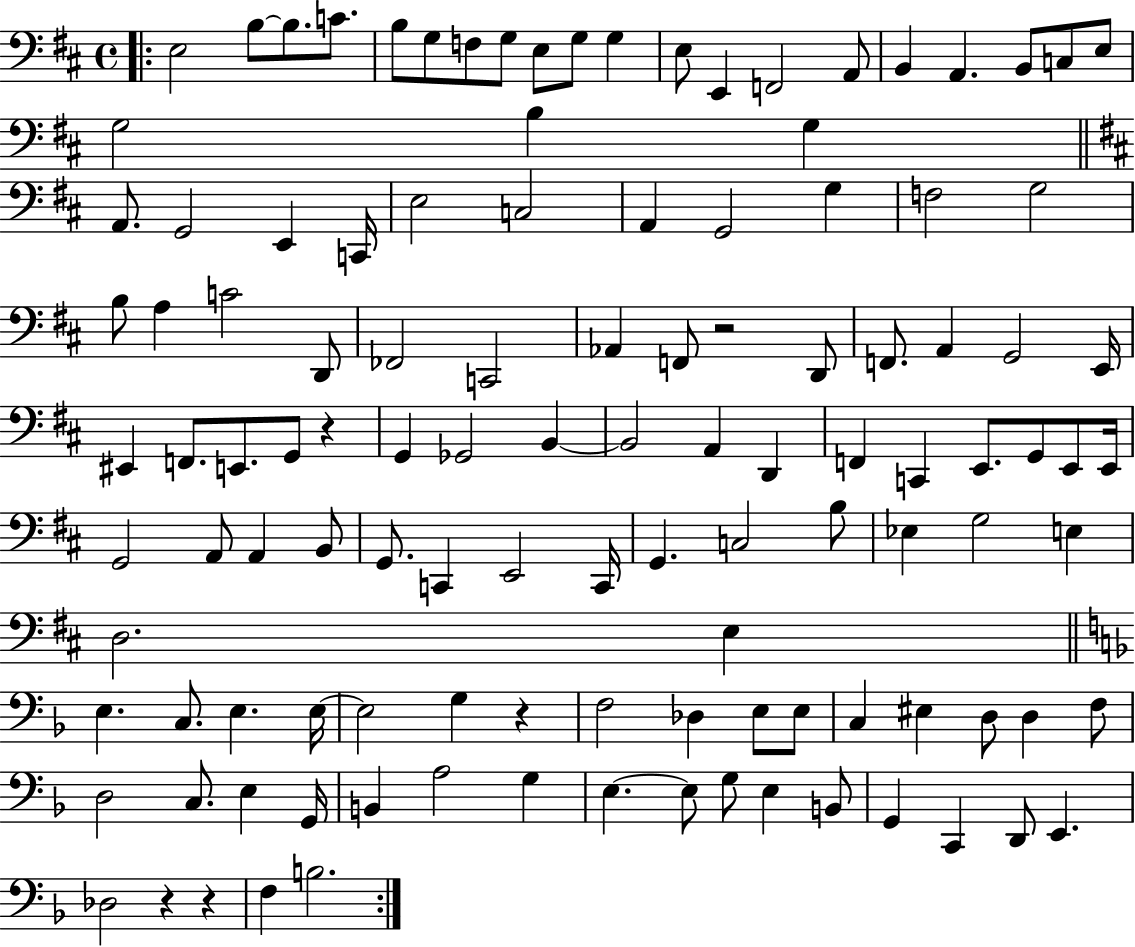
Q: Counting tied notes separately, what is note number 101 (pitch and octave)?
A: G3